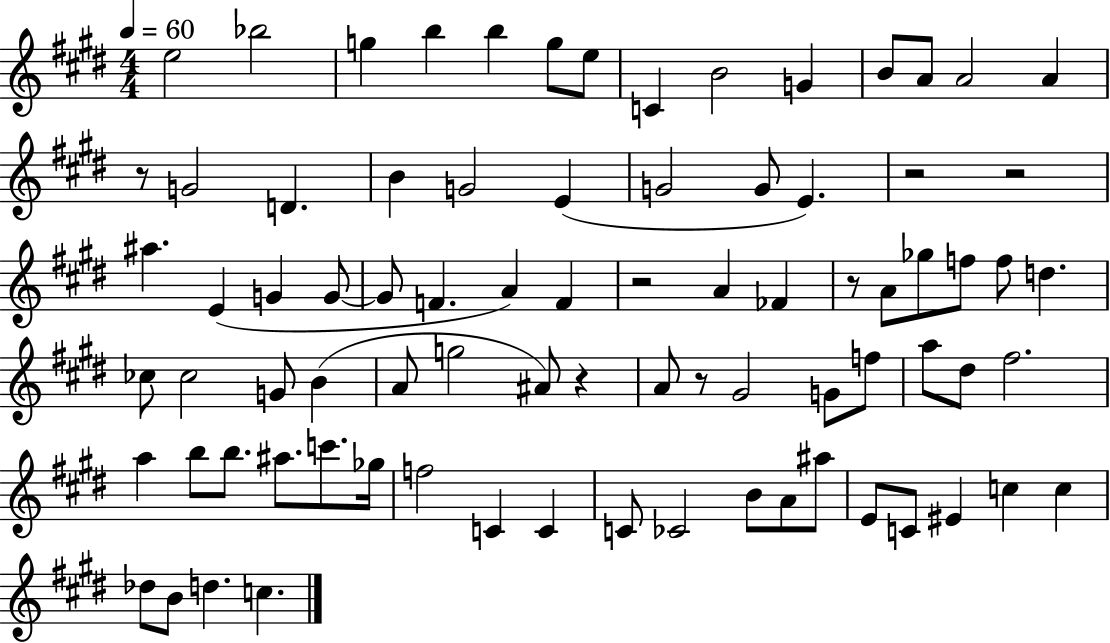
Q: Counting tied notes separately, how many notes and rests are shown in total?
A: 81